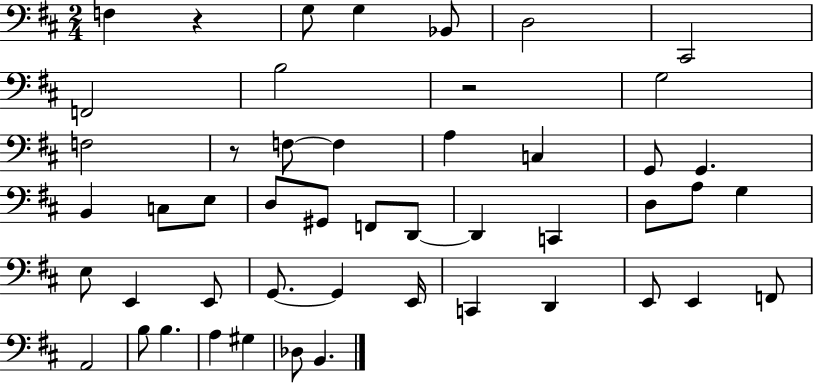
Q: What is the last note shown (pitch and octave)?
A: B2